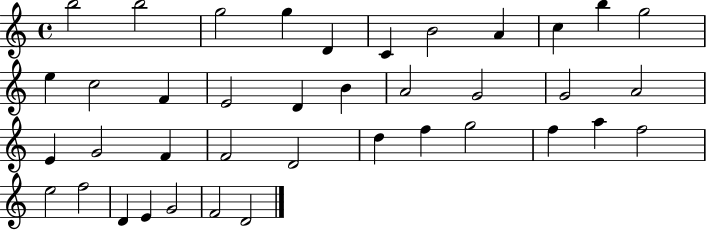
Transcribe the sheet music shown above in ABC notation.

X:1
T:
M:C
L:1/8
K:C
b4 b4 | g4 g2 D2 | C2 B4 A2 | c2 b2 g4 |
e2 c4 F2 | E4 D2 B2 | A4 G4 | G4 A4 |
E2 G4 F2 | F4 D4 | d2 f2 g4 | f2 a2 f4 |
e4 f4 | D2 E2 G4 | F4 D4 |]